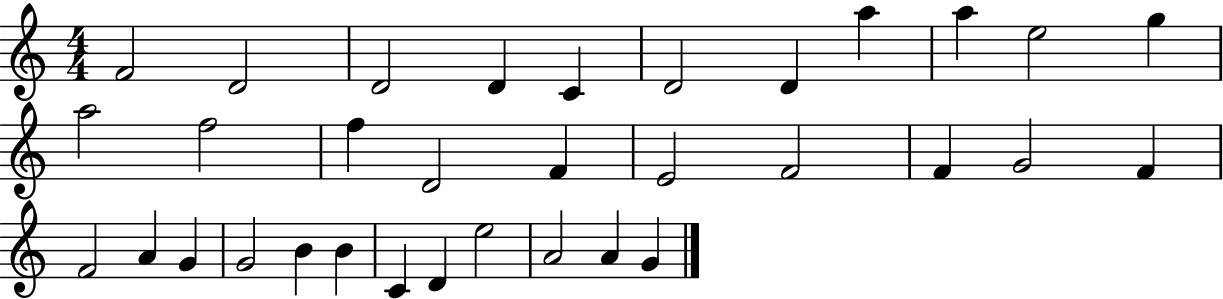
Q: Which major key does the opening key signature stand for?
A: C major